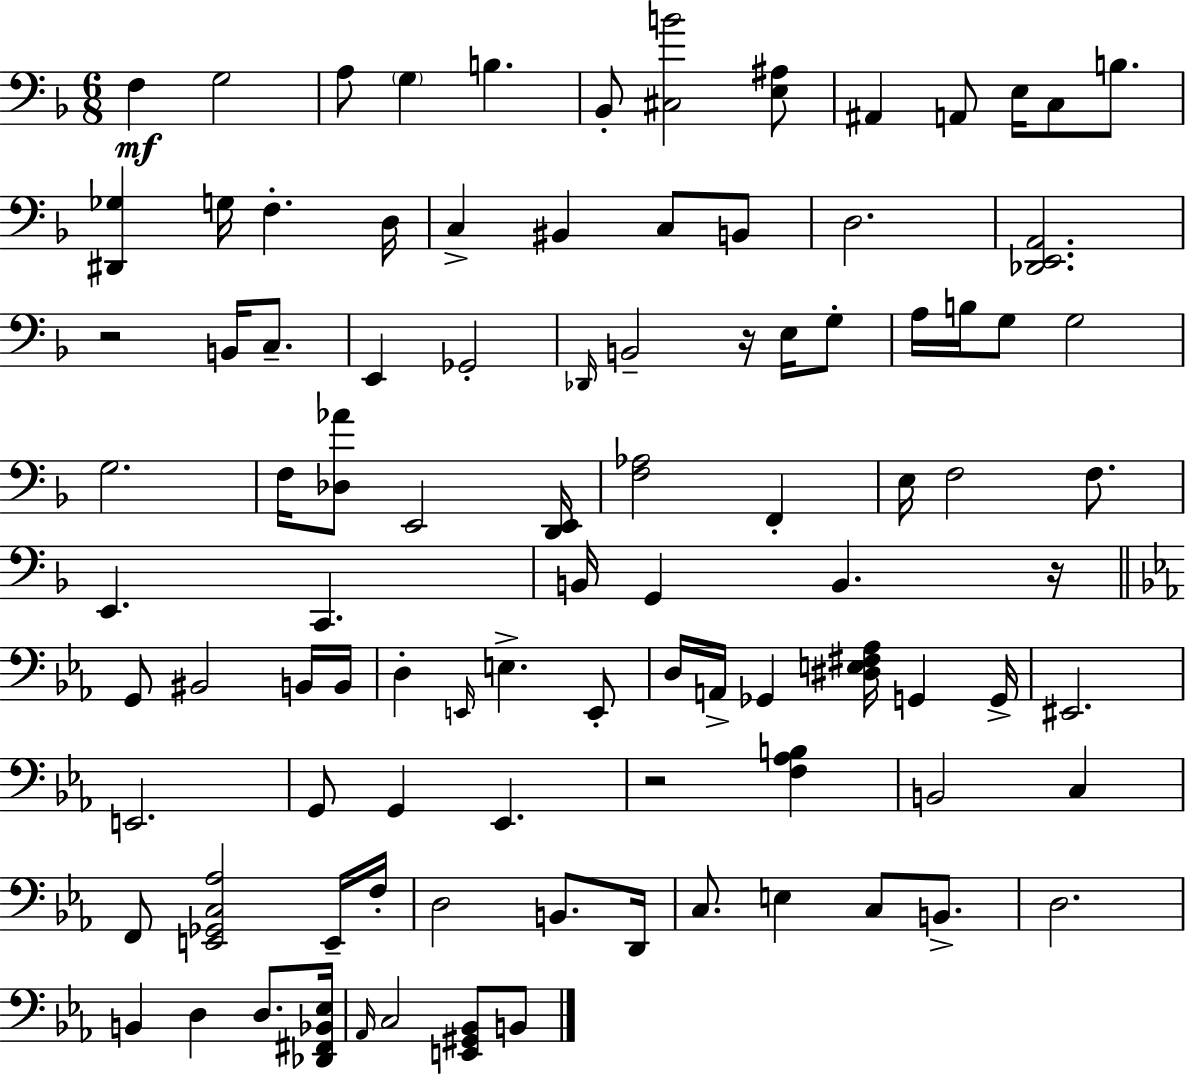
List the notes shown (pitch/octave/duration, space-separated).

F3/q G3/h A3/e G3/q B3/q. Bb2/e [C#3,B4]/h [E3,A#3]/e A#2/q A2/e E3/s C3/e B3/e. [D#2,Gb3]/q G3/s F3/q. D3/s C3/q B#2/q C3/e B2/e D3/h. [Db2,E2,A2]/h. R/h B2/s C3/e. E2/q Gb2/h {Db2/s} B2/h R/s E3/s G3/e A3/s B3/s G3/e G3/h G3/h. F3/s [Db3,Ab4]/e E2/h [D2,E2]/s [F3,Ab3]/h F2/q E3/s F3/h F3/e. E2/q. C2/q. B2/s G2/q B2/q. R/s G2/e B#2/h B2/s B2/s D3/q {E2/s} E3/q. E2/e D3/s A2/s Gb2/q [D#3,E3,F#3,Ab3]/s G2/q G2/s E#2/h. E2/h. G2/e G2/q Eb2/q. R/h [F3,Ab3,B3]/q B2/h C3/q F2/e [E2,Gb2,C3,Ab3]/h E2/s F3/s D3/h B2/e. D2/s C3/e. E3/q C3/e B2/e. D3/h. B2/q D3/q D3/e. [Db2,F#2,Bb2,Eb3]/s {Ab2/s} C3/h [E2,G#2,Bb2]/e B2/e